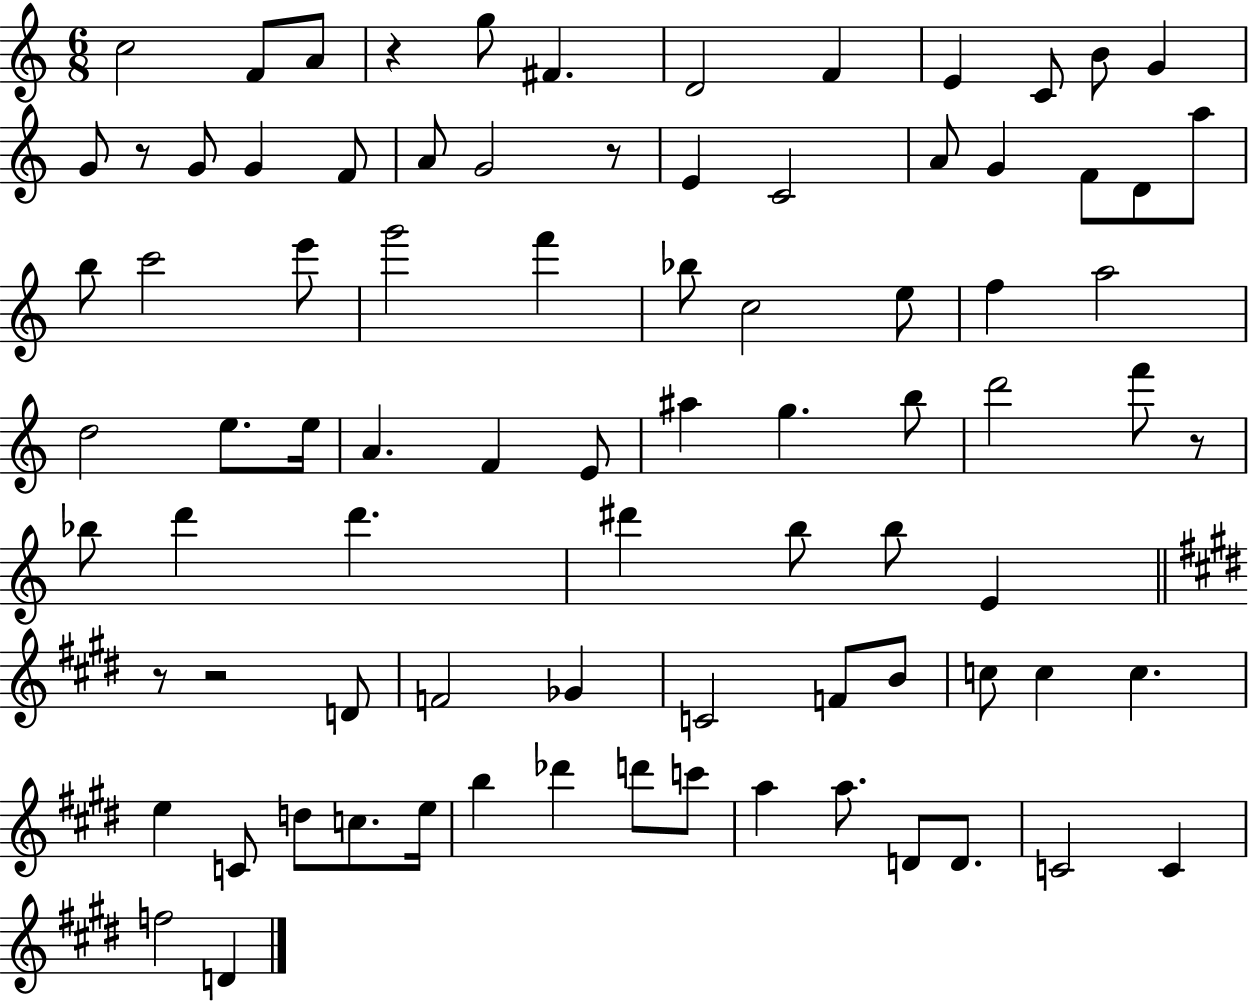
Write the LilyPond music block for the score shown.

{
  \clef treble
  \numericTimeSignature
  \time 6/8
  \key c \major
  c''2 f'8 a'8 | r4 g''8 fis'4. | d'2 f'4 | e'4 c'8 b'8 g'4 | \break g'8 r8 g'8 g'4 f'8 | a'8 g'2 r8 | e'4 c'2 | a'8 g'4 f'8 d'8 a''8 | \break b''8 c'''2 e'''8 | g'''2 f'''4 | bes''8 c''2 e''8 | f''4 a''2 | \break d''2 e''8. e''16 | a'4. f'4 e'8 | ais''4 g''4. b''8 | d'''2 f'''8 r8 | \break bes''8 d'''4 d'''4. | dis'''4 b''8 b''8 e'4 | \bar "||" \break \key e \major r8 r2 d'8 | f'2 ges'4 | c'2 f'8 b'8 | c''8 c''4 c''4. | \break e''4 c'8 d''8 c''8. e''16 | b''4 des'''4 d'''8 c'''8 | a''4 a''8. d'8 d'8. | c'2 c'4 | \break f''2 d'4 | \bar "|."
}